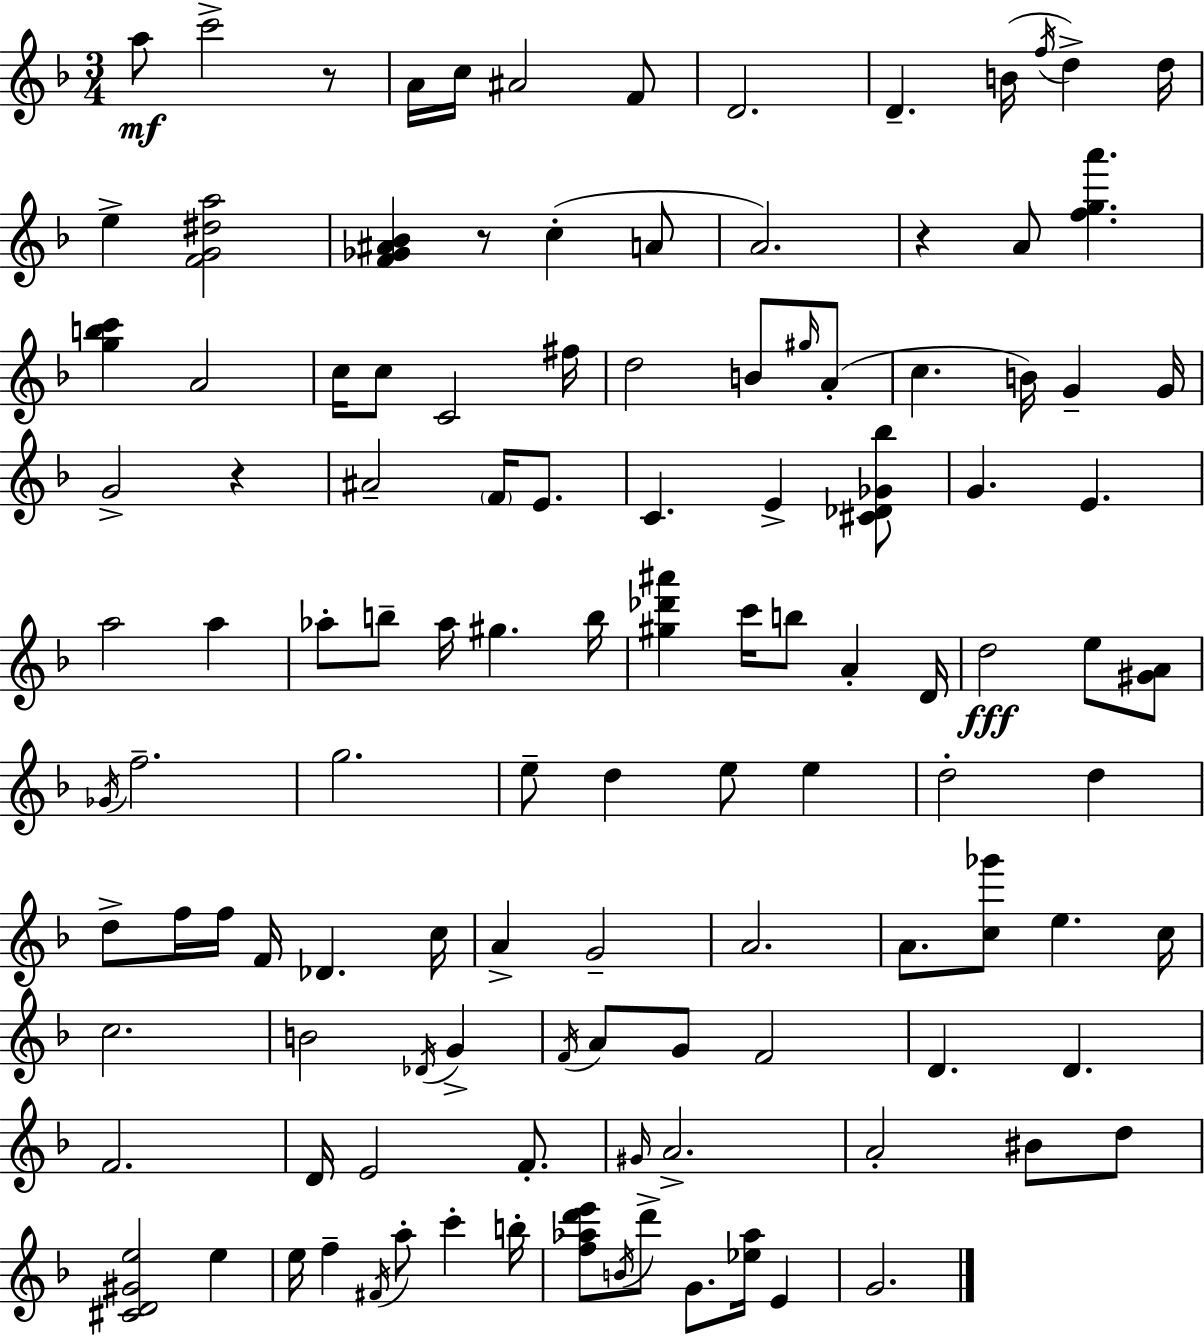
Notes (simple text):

A5/e C6/h R/e A4/s C5/s A#4/h F4/e D4/h. D4/q. B4/s {F5/s} D5/q D5/s E5/q [F4,G4,D#5,A5]/h [F4,Gb4,A#4,Bb4]/q R/e C5/q A4/e A4/h. R/q A4/e [F5,G5,A6]/q. [G5,B5,C6]/q A4/h C5/s C5/e C4/h F#5/s D5/h B4/e {G#5/s} A4/e C5/q. B4/s G4/q G4/s G4/h R/q A#4/h F4/s E4/e. C4/q. E4/q [C#4,Db4,Gb4,Bb5]/e G4/q. E4/q. A5/h A5/q Ab5/e B5/e Ab5/s G#5/q. B5/s [G#5,Db6,A#6]/q C6/s B5/e A4/q D4/s D5/h E5/e [G#4,A4]/e {Gb4/s} F5/h. G5/h. E5/e D5/q E5/e E5/q D5/h D5/q D5/e F5/s F5/s F4/s Db4/q. C5/s A4/q G4/h A4/h. A4/e. [C5,Gb6]/e E5/q. C5/s C5/h. B4/h {Db4/s} G4/q {F4/s} A4/e G4/e F4/h D4/q. D4/q. F4/h. D4/s E4/h F4/e. {G#4/s} A4/h. A4/h B#4/e D5/e [C#4,D4,G#4,E5]/h E5/q E5/s F5/q {F#4/s} A5/e C6/q B5/s [F5,Ab5,D6,E6]/e {B4/s} D6/e G4/e. [Eb5,Ab5]/s E4/q G4/h.